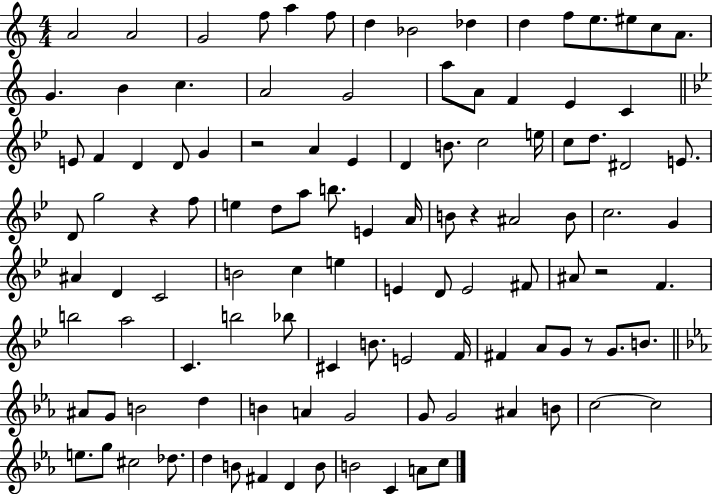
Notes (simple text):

A4/h A4/h G4/h F5/e A5/q F5/e D5/q Bb4/h Db5/q D5/q F5/e E5/e. E#5/e C5/e A4/e. G4/q. B4/q C5/q. A4/h G4/h A5/e A4/e F4/q E4/q C4/q E4/e F4/q D4/q D4/e G4/q R/h A4/q Eb4/q D4/q B4/e. C5/h E5/s C5/e D5/e. D#4/h E4/e. D4/e G5/h R/q F5/e E5/q D5/e A5/e B5/e. E4/q A4/s B4/e R/q A#4/h B4/e C5/h. G4/q A#4/q D4/q C4/h B4/h C5/q E5/q E4/q D4/e E4/h F#4/e A#4/e R/h F4/q. B5/h A5/h C4/q. B5/h Bb5/e C#4/q B4/e. E4/h F4/s F#4/q A4/e G4/e R/e G4/e. B4/e. A#4/e G4/e B4/h D5/q B4/q A4/q G4/h G4/e G4/h A#4/q B4/e C5/h C5/h E5/e. G5/e C#5/h Db5/e. D5/q B4/e F#4/q D4/q B4/e B4/h C4/q A4/e C5/e